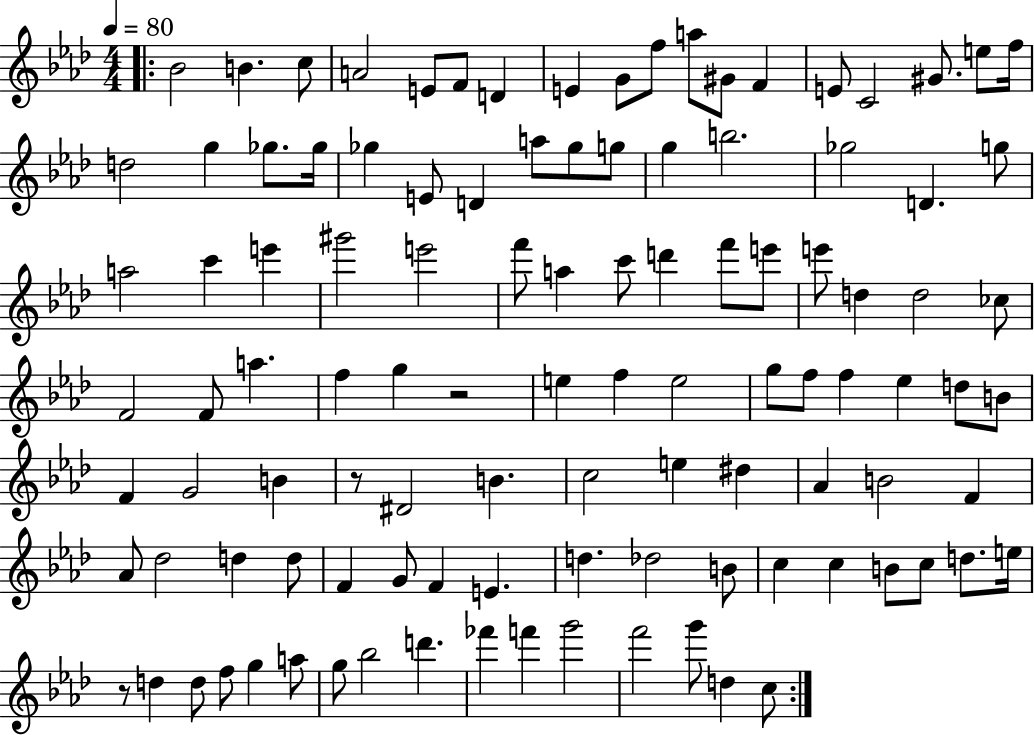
Bb4/h B4/q. C5/e A4/h E4/e F4/e D4/q E4/q G4/e F5/e A5/e G#4/e F4/q E4/e C4/h G#4/e. E5/e F5/s D5/h G5/q Gb5/e. Gb5/s Gb5/q E4/e D4/q A5/e Gb5/e G5/e G5/q B5/h. Gb5/h D4/q. G5/e A5/h C6/q E6/q G#6/h E6/h F6/e A5/q C6/e D6/q F6/e E6/e E6/e D5/q D5/h Cb5/e F4/h F4/e A5/q. F5/q G5/q R/h E5/q F5/q E5/h G5/e F5/e F5/q Eb5/q D5/e B4/e F4/q G4/h B4/q R/e D#4/h B4/q. C5/h E5/q D#5/q Ab4/q B4/h F4/q Ab4/e Db5/h D5/q D5/e F4/q G4/e F4/q E4/q. D5/q. Db5/h B4/e C5/q C5/q B4/e C5/e D5/e. E5/s R/e D5/q D5/e F5/e G5/q A5/e G5/e Bb5/h D6/q. Fb6/q F6/q G6/h F6/h G6/e D5/q C5/e